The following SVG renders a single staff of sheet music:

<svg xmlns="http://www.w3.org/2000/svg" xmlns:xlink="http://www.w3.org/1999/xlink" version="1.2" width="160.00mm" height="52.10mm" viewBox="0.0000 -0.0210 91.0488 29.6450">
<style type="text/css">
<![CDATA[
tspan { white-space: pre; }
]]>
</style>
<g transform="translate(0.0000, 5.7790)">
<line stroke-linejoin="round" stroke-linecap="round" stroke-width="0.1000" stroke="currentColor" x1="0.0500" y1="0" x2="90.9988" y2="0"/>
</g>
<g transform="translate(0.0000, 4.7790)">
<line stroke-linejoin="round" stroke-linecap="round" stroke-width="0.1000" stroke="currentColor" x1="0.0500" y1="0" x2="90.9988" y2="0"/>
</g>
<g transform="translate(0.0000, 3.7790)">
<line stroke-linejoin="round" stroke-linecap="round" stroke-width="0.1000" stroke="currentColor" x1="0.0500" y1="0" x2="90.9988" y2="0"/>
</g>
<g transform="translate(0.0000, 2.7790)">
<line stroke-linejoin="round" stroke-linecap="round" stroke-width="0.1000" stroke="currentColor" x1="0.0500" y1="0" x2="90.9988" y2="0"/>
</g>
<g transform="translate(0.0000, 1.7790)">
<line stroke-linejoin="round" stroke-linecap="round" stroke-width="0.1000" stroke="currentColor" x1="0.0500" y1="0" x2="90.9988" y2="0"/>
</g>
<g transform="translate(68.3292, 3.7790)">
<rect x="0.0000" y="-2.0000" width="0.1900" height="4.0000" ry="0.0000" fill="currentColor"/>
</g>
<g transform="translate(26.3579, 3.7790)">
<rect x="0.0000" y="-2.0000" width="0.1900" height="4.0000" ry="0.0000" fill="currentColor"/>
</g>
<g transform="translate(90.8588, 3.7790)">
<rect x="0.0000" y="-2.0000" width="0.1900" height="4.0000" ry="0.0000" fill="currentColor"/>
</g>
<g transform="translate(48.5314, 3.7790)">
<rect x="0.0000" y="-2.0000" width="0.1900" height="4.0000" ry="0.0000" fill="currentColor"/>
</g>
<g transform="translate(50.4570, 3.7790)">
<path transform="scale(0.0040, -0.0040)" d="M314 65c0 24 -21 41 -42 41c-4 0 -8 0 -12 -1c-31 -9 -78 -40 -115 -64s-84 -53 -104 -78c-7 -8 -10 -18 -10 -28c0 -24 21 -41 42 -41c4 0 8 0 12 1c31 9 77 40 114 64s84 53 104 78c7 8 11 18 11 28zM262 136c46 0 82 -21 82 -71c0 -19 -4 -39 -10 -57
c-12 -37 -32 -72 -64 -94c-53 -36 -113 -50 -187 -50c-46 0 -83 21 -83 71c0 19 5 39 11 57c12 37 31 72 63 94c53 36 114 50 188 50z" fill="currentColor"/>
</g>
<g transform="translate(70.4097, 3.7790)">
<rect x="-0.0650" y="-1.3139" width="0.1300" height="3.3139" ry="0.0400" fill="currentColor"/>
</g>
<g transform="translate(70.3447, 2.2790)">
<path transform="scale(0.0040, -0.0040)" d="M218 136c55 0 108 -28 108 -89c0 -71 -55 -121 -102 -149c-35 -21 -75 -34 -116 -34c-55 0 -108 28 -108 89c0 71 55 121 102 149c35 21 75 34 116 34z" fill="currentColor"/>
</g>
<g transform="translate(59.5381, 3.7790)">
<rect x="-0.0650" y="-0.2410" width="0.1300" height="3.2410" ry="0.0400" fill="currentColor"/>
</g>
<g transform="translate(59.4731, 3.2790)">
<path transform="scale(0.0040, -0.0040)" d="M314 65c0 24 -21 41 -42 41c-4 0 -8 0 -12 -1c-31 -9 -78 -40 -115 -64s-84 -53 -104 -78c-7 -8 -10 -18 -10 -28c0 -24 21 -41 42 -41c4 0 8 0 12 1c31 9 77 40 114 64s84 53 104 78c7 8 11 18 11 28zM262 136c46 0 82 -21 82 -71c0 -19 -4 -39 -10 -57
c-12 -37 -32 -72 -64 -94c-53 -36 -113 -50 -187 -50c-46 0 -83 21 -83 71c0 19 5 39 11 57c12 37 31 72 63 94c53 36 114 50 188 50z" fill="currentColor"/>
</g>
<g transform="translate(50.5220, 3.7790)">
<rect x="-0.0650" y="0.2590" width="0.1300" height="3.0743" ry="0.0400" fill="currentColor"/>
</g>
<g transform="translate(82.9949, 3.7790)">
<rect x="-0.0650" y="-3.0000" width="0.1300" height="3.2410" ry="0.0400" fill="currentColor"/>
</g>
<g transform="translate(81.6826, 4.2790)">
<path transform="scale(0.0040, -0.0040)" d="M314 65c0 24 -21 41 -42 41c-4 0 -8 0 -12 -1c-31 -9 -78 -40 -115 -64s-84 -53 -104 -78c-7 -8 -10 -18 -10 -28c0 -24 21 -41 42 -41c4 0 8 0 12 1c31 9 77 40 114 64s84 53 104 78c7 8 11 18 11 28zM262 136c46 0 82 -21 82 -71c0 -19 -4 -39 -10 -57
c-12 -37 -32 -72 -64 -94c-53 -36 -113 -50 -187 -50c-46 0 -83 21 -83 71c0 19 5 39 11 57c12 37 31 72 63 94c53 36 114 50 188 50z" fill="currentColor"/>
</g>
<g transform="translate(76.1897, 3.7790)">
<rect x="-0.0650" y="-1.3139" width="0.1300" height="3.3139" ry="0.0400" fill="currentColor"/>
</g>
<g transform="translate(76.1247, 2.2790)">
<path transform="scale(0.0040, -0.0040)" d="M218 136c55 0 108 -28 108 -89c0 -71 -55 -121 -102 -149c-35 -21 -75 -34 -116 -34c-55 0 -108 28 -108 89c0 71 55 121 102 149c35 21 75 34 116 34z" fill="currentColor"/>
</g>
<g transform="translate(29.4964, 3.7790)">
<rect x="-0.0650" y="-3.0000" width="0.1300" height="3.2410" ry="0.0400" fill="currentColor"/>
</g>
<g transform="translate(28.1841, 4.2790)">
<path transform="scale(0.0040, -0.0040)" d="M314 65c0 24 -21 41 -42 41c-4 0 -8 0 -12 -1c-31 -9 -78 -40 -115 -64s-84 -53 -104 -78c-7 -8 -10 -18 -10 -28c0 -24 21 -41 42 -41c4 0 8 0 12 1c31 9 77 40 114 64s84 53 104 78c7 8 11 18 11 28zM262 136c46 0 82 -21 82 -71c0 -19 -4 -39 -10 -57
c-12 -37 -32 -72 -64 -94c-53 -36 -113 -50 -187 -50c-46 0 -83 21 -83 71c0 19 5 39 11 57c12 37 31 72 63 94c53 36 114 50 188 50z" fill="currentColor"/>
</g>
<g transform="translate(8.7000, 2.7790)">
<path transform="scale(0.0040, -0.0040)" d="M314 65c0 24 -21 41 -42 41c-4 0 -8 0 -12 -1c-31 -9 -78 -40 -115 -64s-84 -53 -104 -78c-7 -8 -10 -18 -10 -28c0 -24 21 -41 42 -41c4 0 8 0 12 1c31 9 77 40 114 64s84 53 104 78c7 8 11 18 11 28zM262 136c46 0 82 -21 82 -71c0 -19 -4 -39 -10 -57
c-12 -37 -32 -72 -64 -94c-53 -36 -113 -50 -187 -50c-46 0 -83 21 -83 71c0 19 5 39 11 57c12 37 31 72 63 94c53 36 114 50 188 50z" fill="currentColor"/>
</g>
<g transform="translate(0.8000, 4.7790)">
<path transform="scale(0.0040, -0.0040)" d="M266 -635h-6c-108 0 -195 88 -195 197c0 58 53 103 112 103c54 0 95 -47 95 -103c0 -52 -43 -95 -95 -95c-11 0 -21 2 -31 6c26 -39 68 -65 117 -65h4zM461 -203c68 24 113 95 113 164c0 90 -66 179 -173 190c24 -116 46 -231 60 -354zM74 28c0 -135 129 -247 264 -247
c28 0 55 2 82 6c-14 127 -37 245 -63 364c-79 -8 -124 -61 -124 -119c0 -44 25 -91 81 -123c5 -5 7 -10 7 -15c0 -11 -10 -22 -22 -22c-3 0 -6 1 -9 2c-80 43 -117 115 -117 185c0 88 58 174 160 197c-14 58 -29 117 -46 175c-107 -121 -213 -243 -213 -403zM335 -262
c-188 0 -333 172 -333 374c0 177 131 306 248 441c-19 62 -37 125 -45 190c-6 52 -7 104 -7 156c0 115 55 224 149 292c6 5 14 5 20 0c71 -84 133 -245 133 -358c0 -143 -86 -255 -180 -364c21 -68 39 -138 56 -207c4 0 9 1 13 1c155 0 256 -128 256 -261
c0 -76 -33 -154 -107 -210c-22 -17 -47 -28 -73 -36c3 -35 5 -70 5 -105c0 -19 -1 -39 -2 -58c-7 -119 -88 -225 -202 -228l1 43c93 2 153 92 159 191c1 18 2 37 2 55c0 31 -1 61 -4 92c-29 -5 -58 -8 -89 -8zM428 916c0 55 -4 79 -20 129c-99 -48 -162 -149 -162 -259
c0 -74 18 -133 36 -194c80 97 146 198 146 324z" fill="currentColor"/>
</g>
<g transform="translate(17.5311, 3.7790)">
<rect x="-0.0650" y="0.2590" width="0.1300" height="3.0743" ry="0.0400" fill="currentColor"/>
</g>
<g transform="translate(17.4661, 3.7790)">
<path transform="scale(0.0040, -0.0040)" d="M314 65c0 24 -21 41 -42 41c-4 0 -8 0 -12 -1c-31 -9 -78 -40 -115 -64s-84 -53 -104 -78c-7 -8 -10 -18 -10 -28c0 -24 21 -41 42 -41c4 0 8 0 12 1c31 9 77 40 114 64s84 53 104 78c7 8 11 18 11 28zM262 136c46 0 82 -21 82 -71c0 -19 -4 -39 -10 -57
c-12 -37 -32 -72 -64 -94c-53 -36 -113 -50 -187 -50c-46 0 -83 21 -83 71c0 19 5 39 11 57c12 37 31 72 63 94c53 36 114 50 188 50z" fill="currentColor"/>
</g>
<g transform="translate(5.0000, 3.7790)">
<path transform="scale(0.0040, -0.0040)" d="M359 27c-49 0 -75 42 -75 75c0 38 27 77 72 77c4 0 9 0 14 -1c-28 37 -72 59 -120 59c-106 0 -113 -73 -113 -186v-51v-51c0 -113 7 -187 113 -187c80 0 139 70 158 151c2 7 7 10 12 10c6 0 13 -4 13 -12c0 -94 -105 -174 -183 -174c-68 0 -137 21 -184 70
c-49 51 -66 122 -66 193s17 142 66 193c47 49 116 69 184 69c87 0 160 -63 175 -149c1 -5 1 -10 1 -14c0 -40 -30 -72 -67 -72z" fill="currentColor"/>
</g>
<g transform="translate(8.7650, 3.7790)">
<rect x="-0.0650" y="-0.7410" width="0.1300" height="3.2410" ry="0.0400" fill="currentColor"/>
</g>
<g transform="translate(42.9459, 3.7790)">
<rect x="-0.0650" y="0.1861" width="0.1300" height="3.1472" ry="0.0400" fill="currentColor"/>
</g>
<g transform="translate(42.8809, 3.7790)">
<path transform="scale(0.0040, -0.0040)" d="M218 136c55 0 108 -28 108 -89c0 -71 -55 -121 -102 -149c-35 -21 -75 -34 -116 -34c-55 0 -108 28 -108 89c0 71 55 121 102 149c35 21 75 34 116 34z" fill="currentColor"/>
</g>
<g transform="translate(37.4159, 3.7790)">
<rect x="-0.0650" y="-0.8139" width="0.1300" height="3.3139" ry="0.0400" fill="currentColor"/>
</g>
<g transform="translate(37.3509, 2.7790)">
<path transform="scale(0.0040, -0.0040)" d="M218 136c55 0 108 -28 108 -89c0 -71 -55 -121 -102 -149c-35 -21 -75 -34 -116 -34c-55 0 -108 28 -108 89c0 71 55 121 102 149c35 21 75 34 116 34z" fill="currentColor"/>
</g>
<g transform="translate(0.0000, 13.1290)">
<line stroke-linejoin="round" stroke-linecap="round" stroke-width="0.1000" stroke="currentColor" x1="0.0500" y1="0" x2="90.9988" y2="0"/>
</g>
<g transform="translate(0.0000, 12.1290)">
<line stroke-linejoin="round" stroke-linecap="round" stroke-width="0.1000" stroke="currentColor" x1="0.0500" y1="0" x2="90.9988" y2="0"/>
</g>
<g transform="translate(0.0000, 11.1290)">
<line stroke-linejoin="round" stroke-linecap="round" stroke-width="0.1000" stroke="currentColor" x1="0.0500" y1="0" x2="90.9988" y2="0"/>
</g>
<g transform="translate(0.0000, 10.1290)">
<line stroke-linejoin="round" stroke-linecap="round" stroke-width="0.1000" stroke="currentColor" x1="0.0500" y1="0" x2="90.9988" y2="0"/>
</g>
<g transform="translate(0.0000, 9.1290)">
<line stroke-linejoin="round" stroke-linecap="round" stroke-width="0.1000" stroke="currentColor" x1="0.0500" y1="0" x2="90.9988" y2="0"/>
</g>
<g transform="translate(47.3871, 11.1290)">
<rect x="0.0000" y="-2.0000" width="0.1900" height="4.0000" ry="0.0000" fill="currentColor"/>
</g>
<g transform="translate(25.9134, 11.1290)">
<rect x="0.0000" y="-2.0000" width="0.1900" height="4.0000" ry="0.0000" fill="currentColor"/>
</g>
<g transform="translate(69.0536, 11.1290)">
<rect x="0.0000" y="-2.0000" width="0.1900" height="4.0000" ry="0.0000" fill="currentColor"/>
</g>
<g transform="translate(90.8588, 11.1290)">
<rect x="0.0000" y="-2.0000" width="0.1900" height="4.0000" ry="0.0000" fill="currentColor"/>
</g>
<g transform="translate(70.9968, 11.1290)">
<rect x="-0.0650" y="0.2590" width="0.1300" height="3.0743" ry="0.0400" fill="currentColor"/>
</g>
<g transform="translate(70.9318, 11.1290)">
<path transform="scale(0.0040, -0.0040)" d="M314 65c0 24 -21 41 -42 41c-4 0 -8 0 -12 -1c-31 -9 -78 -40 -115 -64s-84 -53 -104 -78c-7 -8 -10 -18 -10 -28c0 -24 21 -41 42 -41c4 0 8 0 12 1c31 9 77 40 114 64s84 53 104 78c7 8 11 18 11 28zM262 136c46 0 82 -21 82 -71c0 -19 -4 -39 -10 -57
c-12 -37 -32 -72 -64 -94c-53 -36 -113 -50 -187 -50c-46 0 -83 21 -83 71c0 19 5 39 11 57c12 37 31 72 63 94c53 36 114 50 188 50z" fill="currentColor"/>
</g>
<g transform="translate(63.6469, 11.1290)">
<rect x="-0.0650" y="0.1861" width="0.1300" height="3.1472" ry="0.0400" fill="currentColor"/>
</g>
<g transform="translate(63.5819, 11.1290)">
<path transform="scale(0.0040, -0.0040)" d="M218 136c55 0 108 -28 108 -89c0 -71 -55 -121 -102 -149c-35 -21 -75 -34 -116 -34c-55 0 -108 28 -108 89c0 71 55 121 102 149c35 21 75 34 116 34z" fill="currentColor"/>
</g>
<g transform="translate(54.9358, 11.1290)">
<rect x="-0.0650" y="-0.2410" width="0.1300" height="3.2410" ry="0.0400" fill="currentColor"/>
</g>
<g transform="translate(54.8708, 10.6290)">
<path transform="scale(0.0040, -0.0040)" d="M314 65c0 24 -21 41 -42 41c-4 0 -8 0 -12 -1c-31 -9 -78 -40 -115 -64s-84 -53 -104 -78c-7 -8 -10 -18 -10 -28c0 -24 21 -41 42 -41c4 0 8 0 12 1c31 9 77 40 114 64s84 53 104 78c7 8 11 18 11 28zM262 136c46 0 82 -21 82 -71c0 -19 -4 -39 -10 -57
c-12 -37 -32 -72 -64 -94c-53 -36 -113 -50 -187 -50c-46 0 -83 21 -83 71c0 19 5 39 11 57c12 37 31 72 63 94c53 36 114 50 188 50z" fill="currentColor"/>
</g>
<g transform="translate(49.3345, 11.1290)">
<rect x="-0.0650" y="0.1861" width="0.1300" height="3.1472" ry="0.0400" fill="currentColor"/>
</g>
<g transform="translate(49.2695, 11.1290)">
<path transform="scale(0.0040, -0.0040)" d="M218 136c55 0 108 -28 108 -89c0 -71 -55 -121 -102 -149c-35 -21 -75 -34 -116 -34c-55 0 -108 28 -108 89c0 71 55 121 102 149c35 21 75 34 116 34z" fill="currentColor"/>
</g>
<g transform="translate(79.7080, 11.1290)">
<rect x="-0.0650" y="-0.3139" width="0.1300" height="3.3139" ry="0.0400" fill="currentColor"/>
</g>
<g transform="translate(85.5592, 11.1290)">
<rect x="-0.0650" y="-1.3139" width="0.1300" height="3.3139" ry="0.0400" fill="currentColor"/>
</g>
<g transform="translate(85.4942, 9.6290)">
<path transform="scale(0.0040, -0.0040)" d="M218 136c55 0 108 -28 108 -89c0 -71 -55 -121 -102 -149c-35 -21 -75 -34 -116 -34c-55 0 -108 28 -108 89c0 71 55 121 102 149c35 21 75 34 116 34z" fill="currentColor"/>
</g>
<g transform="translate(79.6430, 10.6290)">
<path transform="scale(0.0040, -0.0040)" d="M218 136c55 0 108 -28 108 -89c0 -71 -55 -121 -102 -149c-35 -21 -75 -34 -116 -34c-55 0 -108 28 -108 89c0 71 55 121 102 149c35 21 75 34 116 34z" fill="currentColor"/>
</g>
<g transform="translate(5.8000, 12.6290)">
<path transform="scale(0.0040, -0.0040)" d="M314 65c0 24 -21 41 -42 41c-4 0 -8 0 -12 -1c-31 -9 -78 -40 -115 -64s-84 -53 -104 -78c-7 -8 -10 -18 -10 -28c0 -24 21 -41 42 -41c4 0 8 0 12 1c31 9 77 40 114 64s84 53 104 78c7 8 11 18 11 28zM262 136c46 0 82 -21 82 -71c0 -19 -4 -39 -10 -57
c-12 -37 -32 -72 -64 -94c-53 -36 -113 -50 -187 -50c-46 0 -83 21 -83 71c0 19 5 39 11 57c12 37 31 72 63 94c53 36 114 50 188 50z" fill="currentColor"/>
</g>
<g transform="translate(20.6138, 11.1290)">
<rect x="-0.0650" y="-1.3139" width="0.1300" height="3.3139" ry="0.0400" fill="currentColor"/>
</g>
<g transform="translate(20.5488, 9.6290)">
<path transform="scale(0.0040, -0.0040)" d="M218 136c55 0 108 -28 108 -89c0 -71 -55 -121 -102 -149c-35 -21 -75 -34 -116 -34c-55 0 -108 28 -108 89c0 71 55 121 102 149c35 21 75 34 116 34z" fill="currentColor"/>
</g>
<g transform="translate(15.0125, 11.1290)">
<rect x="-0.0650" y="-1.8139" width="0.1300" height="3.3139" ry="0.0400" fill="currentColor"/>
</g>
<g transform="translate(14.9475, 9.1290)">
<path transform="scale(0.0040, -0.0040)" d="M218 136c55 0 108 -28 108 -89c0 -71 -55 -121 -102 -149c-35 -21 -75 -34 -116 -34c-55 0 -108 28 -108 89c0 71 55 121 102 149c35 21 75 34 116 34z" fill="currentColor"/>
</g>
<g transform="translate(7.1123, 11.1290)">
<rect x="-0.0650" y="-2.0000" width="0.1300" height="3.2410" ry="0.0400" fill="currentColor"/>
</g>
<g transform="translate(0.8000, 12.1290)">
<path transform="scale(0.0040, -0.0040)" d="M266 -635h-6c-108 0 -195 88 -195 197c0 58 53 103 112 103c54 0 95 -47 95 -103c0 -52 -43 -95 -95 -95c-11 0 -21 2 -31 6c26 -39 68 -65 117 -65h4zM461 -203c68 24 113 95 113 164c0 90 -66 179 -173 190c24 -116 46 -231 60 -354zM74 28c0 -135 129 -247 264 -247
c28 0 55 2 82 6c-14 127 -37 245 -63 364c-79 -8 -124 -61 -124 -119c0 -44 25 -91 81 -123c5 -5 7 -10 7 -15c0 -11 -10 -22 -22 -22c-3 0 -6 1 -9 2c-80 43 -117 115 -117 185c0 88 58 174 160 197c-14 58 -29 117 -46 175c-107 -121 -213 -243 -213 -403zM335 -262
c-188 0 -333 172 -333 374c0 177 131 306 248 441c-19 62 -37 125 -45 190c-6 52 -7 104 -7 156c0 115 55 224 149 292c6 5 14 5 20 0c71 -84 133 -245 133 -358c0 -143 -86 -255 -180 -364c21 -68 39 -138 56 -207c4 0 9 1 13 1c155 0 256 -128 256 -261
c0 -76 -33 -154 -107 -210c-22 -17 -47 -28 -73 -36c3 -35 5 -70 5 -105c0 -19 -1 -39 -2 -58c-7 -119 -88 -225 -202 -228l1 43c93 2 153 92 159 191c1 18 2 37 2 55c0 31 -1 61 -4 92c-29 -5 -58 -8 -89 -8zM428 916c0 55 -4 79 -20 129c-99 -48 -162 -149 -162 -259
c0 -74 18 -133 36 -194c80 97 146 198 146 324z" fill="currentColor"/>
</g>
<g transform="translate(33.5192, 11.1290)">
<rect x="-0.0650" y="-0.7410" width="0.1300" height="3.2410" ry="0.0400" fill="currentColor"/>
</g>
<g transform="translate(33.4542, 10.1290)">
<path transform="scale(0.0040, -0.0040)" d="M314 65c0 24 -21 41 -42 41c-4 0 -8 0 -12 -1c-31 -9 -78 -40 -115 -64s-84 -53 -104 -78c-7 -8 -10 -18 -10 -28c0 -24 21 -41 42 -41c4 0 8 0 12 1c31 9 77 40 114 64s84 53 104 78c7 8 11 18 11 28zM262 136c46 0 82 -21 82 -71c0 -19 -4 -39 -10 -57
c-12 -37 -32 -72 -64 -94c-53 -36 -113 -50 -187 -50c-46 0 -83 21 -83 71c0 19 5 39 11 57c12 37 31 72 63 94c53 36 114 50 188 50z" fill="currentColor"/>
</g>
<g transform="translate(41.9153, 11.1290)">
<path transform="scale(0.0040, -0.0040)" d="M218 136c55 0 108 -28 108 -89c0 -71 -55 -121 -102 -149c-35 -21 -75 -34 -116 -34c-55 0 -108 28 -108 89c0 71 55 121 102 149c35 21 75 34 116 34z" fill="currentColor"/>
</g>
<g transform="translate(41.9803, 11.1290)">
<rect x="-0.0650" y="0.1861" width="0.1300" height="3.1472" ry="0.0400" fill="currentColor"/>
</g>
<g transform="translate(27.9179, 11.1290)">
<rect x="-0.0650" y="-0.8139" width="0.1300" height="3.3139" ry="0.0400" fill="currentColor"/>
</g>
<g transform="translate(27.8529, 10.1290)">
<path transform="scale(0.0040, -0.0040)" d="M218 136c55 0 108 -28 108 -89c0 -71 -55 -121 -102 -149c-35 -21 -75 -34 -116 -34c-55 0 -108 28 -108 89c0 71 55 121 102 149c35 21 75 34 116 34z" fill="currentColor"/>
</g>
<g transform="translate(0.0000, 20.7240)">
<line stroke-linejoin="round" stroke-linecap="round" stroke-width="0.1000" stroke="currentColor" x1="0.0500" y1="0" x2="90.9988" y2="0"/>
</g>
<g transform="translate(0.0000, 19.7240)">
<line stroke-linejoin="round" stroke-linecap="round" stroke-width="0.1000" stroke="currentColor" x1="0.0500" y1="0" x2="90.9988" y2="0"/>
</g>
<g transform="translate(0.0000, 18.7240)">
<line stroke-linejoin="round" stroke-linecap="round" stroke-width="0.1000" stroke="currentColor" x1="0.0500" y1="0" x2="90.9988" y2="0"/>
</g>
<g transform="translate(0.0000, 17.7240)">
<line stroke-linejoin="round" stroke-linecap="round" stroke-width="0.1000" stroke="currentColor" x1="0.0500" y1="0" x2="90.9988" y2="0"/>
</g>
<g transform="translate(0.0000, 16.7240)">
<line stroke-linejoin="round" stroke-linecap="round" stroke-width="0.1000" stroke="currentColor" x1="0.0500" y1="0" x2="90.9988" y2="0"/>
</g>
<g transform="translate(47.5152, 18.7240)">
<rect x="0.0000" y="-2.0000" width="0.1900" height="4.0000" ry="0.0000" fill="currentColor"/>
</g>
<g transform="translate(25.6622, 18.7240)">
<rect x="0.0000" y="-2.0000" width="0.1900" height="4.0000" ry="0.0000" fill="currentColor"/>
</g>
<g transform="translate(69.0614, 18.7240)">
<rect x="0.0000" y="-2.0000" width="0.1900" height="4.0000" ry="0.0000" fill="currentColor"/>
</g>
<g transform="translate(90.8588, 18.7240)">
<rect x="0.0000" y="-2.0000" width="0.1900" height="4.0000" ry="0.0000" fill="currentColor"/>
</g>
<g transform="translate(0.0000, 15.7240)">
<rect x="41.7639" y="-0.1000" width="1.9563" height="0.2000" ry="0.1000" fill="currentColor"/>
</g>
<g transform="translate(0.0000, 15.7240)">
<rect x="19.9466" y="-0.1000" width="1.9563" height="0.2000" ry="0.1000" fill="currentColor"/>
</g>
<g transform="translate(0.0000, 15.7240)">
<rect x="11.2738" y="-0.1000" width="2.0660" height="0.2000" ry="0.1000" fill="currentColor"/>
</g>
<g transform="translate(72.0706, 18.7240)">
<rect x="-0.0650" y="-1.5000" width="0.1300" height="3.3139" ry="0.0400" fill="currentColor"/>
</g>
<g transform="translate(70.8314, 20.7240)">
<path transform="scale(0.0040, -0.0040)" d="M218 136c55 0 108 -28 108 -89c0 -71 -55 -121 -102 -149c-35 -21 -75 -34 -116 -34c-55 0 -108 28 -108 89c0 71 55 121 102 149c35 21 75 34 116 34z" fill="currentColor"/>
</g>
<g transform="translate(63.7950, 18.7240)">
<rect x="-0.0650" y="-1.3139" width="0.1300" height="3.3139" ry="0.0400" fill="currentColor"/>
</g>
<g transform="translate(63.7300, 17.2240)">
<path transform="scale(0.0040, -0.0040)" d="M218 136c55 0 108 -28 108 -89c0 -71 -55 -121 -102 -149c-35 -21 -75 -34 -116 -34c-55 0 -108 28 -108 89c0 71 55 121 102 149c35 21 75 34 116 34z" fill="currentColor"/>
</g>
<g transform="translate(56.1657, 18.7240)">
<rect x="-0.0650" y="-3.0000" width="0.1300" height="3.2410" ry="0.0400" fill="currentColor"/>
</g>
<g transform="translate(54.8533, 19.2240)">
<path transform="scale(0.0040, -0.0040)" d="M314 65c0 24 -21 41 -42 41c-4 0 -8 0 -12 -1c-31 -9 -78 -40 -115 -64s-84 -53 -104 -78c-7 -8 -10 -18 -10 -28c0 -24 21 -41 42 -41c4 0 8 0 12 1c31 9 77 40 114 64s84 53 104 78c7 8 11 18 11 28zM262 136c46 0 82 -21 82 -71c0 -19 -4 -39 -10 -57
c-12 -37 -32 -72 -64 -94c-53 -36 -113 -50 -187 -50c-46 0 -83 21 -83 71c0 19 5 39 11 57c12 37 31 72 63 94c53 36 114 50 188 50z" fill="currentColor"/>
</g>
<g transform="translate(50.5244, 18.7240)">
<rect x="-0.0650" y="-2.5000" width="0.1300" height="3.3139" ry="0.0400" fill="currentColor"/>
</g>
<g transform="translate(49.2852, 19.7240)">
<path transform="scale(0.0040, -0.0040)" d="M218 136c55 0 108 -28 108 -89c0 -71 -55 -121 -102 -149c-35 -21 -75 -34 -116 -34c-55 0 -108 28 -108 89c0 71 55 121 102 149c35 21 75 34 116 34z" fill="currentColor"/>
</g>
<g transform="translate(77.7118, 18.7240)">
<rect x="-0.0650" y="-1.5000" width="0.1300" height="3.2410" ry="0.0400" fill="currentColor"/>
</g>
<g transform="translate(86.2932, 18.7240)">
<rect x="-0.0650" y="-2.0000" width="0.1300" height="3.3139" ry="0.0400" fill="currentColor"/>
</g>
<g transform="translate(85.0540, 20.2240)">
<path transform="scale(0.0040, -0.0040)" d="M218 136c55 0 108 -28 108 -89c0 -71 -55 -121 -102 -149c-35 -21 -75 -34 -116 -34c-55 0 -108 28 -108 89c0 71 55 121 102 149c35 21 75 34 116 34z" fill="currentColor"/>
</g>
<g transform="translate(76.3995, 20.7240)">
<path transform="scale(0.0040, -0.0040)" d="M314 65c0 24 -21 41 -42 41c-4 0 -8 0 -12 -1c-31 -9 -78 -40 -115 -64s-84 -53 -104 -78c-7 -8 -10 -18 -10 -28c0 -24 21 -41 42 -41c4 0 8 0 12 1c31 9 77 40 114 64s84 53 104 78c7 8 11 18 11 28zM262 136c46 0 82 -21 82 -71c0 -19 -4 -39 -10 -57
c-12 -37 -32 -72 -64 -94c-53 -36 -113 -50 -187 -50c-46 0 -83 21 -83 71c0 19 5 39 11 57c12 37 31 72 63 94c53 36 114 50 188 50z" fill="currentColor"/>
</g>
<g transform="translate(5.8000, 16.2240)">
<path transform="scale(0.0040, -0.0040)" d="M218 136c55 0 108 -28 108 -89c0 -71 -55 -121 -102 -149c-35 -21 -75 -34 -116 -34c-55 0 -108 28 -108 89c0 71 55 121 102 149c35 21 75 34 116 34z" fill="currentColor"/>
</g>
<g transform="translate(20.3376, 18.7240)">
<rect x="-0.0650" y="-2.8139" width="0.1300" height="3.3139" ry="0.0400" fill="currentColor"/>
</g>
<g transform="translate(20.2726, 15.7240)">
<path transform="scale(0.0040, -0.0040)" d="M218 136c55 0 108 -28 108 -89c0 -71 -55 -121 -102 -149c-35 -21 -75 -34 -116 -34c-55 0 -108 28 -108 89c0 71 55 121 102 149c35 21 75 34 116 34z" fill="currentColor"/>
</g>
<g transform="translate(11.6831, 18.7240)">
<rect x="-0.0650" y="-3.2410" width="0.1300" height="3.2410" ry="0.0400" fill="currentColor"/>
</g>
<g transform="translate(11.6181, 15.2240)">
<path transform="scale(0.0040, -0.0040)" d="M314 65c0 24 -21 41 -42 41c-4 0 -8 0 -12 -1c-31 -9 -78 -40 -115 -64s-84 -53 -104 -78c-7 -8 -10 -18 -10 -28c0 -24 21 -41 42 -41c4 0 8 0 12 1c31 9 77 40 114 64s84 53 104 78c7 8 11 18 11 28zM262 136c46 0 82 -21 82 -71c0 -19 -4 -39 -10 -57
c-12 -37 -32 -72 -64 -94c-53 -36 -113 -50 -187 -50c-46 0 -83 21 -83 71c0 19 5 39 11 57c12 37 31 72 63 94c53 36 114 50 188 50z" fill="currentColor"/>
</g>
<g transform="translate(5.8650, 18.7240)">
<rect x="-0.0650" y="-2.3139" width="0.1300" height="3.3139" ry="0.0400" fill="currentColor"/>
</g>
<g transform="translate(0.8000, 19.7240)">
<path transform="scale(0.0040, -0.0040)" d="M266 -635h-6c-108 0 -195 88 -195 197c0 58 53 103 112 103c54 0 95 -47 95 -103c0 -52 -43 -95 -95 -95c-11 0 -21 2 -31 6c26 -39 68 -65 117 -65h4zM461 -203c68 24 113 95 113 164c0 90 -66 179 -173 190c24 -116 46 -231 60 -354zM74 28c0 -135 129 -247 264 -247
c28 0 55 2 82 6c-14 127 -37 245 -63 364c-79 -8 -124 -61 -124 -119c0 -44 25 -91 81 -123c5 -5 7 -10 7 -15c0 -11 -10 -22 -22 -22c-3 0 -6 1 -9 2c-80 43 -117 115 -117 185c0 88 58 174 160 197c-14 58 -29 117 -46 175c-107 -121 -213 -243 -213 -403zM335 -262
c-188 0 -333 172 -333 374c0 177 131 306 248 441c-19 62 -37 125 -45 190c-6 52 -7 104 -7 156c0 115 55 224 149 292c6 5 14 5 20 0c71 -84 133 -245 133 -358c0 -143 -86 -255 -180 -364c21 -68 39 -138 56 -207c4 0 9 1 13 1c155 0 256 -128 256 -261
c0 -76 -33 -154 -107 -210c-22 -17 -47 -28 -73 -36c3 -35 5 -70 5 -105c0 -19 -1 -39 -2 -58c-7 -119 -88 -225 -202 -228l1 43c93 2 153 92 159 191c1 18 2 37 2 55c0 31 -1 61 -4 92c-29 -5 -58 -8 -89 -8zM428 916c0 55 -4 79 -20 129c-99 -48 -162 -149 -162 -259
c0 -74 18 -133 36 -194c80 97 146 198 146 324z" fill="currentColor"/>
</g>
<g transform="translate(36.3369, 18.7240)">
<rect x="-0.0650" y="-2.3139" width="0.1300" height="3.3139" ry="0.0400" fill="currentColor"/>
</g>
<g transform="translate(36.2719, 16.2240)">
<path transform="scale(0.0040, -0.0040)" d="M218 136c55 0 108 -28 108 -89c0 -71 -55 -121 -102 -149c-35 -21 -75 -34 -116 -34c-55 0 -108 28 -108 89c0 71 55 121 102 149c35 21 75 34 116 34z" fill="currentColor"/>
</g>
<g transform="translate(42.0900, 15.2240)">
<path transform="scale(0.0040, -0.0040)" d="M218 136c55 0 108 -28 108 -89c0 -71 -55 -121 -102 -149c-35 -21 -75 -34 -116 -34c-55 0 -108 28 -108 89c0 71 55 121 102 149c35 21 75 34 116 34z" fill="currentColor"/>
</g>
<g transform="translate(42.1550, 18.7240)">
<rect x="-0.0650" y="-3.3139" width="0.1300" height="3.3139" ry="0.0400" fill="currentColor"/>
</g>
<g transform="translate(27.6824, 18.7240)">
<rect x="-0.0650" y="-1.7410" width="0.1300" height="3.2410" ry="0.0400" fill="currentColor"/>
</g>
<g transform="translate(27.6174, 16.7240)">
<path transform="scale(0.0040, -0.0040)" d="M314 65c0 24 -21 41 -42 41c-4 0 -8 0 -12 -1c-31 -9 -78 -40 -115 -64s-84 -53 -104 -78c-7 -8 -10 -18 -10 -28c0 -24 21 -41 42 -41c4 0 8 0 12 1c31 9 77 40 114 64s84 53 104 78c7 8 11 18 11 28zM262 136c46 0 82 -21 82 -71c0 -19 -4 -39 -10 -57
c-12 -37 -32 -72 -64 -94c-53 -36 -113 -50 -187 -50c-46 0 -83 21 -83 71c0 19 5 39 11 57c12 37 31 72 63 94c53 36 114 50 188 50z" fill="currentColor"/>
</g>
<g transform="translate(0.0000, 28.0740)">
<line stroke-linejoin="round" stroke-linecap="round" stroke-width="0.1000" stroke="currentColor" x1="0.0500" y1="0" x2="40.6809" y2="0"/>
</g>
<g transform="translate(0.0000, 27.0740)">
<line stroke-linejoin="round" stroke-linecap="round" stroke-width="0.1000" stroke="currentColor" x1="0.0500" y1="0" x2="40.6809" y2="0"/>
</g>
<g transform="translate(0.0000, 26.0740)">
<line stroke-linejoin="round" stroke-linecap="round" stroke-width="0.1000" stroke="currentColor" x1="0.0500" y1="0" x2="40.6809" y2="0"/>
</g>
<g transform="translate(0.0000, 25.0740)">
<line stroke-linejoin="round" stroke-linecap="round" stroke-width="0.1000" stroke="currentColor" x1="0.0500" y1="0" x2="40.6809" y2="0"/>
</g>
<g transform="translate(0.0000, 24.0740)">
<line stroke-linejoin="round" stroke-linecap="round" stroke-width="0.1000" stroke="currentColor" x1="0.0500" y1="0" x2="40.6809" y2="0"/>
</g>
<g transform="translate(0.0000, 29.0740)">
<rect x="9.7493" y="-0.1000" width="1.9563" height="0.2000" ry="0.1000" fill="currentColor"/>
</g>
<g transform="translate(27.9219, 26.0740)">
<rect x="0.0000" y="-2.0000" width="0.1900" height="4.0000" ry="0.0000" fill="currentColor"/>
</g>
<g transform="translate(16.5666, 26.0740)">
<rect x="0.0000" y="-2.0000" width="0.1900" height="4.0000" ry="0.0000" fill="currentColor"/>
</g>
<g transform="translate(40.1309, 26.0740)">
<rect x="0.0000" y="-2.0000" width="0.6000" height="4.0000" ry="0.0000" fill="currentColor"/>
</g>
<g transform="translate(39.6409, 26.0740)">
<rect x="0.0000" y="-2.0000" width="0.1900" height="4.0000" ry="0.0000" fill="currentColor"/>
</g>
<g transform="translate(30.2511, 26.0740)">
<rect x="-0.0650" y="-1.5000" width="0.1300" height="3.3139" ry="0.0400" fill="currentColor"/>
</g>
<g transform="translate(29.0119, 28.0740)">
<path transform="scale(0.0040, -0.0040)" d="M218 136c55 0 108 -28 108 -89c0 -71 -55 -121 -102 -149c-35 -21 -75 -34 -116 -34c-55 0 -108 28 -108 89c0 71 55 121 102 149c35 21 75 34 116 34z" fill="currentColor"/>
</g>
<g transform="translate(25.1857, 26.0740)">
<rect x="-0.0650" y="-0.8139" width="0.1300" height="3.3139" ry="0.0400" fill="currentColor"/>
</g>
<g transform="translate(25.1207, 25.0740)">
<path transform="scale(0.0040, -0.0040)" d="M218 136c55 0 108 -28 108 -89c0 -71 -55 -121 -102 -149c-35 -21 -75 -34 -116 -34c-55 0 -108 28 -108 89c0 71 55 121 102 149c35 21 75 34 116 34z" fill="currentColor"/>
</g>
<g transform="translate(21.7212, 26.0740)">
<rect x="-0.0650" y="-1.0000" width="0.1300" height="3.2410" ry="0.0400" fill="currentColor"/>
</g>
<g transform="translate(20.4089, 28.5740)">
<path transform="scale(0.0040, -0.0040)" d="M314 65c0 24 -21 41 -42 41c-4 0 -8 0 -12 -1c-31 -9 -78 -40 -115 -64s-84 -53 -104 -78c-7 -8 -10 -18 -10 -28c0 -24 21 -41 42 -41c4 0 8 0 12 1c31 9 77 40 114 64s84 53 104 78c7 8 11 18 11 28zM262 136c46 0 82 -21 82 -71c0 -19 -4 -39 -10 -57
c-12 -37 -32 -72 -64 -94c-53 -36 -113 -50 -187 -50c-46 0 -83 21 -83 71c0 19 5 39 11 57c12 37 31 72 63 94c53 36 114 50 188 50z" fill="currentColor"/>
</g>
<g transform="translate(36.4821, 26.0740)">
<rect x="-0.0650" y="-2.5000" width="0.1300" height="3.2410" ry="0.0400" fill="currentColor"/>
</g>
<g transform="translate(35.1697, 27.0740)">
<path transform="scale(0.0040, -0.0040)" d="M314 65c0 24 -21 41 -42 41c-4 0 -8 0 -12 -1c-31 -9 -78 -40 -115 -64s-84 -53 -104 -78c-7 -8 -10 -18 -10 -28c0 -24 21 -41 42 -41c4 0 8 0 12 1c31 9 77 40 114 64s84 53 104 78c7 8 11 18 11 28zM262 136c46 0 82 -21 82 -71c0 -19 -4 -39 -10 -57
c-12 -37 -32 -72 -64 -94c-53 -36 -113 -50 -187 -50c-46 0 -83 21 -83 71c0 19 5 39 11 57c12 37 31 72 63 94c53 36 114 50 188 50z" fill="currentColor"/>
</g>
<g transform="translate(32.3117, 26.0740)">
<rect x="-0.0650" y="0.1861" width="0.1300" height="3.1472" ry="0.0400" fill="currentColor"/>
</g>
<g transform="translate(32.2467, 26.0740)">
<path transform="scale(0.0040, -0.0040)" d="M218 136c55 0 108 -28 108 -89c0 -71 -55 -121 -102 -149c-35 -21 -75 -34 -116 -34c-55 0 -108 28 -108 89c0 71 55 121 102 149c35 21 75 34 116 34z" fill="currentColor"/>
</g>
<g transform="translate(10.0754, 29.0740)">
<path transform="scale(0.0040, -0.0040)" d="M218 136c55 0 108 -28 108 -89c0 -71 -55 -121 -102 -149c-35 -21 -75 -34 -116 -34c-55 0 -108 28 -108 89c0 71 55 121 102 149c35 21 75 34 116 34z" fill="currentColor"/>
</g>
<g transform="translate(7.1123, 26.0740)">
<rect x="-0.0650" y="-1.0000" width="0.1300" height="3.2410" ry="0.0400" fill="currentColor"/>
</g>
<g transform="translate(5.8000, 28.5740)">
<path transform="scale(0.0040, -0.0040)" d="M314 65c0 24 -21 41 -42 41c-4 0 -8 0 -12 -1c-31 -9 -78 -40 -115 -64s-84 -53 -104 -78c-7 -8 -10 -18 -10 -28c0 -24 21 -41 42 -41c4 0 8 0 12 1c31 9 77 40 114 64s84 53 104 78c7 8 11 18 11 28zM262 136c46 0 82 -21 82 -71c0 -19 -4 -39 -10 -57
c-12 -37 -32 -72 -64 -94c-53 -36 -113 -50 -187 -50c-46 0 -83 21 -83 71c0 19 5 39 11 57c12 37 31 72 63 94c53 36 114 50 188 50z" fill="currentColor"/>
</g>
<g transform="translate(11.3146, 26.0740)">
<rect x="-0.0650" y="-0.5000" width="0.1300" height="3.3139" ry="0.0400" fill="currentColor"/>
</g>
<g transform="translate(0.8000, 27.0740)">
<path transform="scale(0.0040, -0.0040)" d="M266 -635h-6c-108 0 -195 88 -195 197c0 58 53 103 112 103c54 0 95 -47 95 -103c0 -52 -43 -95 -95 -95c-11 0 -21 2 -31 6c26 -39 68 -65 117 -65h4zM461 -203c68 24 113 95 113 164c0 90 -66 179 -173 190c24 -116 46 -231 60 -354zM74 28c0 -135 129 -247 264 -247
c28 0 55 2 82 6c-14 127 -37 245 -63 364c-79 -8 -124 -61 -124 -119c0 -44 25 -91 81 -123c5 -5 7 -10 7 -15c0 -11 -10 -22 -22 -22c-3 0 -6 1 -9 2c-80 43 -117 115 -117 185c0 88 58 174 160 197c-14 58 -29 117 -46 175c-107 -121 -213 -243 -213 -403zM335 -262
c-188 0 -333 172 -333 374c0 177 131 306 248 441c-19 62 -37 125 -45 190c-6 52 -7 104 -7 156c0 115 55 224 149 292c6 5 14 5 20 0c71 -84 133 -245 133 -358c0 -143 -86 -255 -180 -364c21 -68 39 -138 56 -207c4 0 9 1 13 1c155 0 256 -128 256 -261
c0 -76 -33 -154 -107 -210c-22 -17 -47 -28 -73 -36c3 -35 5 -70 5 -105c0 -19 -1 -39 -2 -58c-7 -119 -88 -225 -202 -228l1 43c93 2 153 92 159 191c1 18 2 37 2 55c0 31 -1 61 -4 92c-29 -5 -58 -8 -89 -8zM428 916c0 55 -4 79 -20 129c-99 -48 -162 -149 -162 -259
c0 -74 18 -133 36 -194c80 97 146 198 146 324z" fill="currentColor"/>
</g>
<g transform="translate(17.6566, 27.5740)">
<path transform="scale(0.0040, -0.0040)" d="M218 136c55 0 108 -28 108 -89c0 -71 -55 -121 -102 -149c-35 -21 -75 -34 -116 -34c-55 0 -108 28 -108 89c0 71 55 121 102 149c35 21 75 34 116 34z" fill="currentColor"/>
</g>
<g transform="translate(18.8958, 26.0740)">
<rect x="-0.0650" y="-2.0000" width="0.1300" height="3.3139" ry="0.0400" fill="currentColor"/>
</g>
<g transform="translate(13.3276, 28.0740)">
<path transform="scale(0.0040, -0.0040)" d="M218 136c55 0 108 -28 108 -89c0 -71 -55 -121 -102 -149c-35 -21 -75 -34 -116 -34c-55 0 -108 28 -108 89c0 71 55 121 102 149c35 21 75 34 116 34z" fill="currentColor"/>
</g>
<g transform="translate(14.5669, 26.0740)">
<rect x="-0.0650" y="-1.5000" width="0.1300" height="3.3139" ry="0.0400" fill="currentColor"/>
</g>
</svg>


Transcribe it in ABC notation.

X:1
T:
M:C
L:1/8
K:C
d4 B4 | A4 d2 B2 | B4 c4 | e2 e2 A4 |
F4 f2 e2 | d2 d4 B2 | B2 c4 B2 | B4 c2 e2 |
g2 b4 a2 | f4 g2 b2 | G2 A4 e2 | E2 E4 F2 |
D4 C2 E2 | F2 D4 d2 | E2 B2 G4 |]